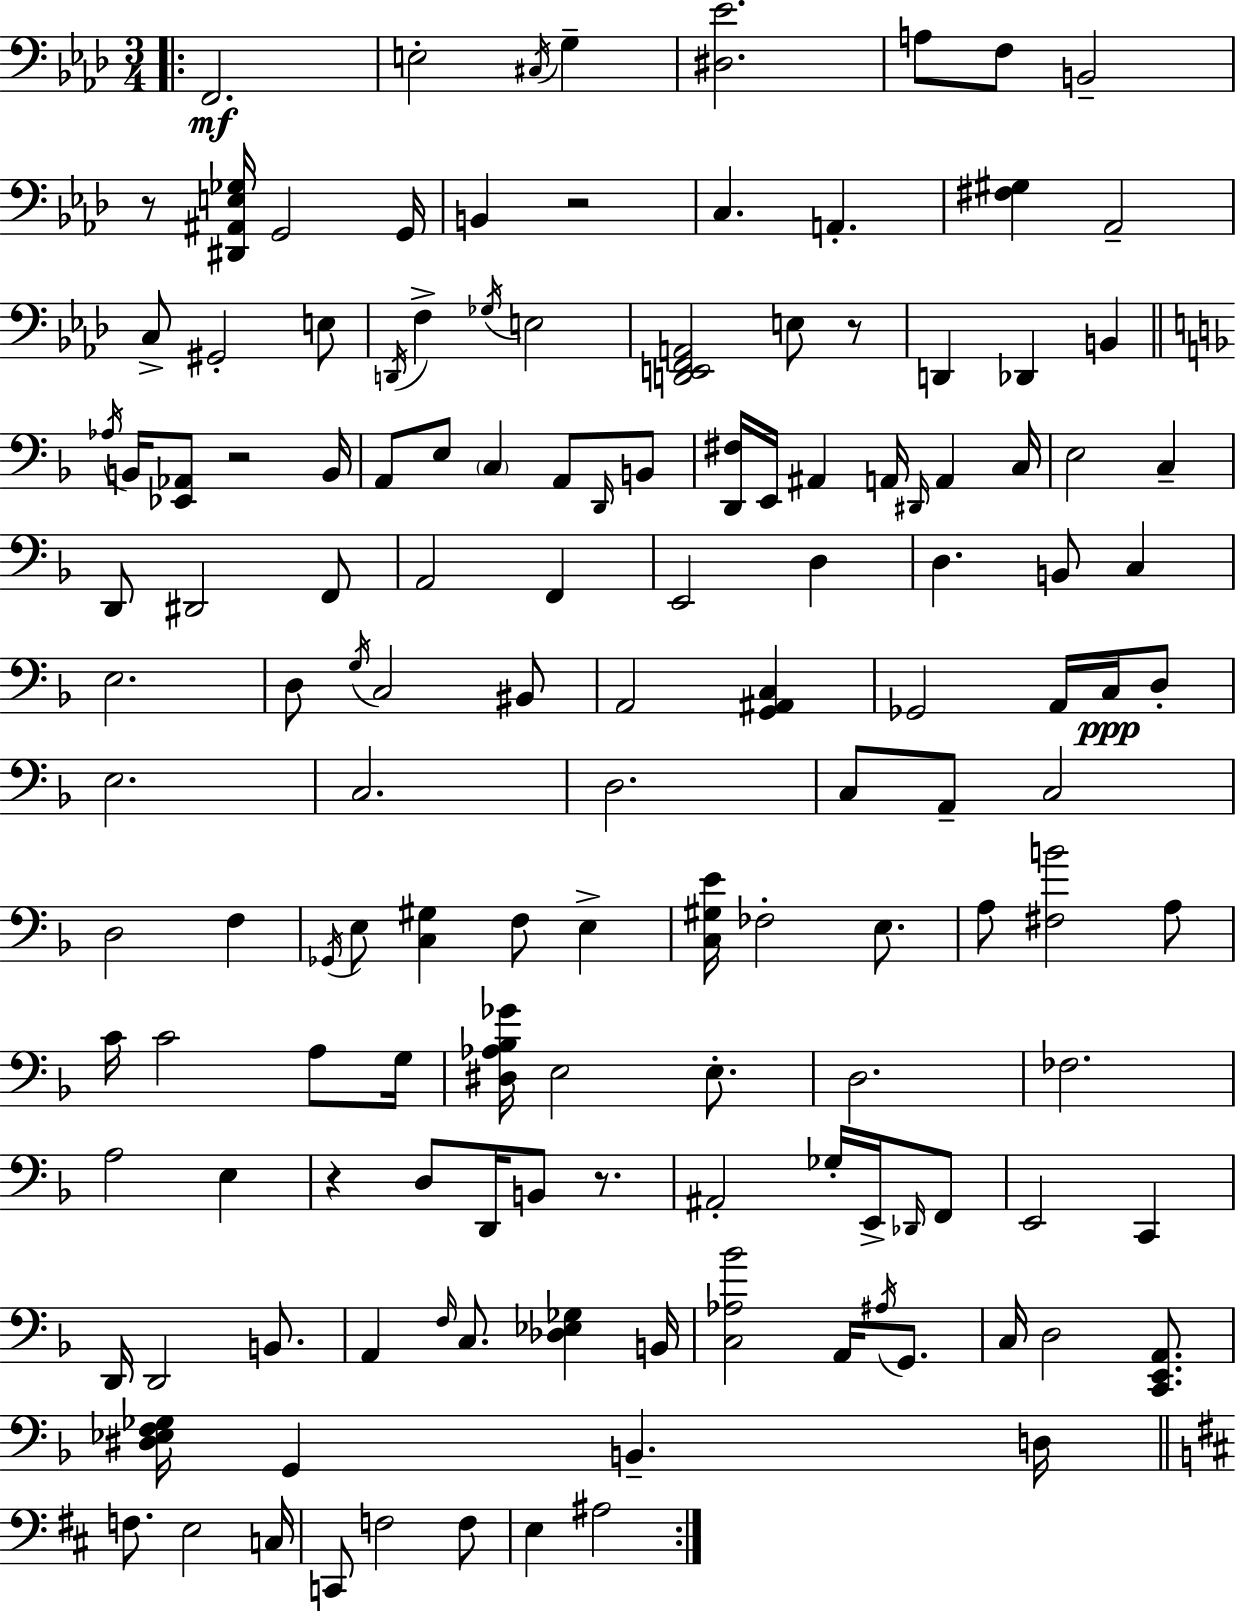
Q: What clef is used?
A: bass